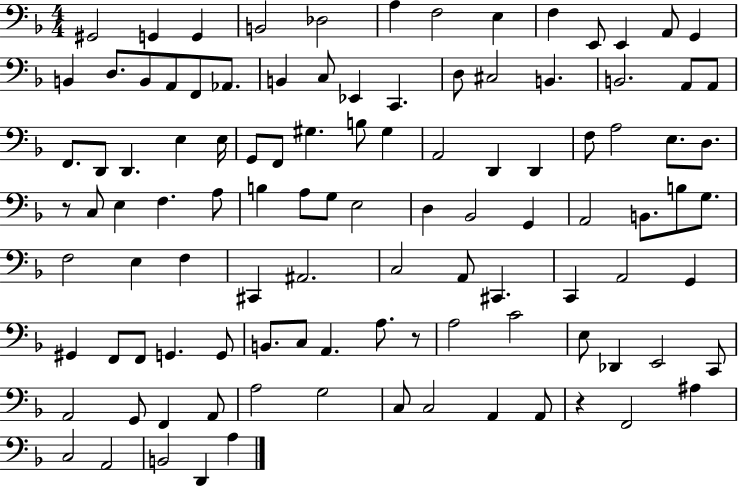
X:1
T:
M:4/4
L:1/8
K:F clef=bass
^G,,4 =G,,2 =G,,2 | =B,,4 _D,4 | A,2 F,4 E,2 | F,2 E,, E,,2 A,, G,,2 |
=B,,2 D,3/2 =B,, A,, F,, _A,,3/2 | =B,,2 C, _E,,2 C,,3 | D, ^C,4 =B,,3 | =B,,6 A,, A,, |
F,,3/2 D,, D,,3 E,2 E,/2 | G,, F,, ^G,3 =B, ^G,2 | A,,4 D,,2 D,,2 | F, A,4 E,3/2 D,3/2 |
z C, E,2 F,3 A, | =B,2 A, G, E,4 | D,2 B,,4 G,,2 | A,,4 =B,,3/2 =B, G,3/2 |
F,4 E,2 F,2 | ^C,,2 ^A,,6 | C,4 A,, ^C,,3 | C,,2 A,,4 G,,2 |
^G,,2 F,, F,, =G,,3 =G,, | =B,,3/2 C, A,,3 A,3/2 z | A,4 C4 | E, _D,,2 E,,4 C,, |
A,,4 G,, F,,2 A,, | A,4 G,4 | C, C,4 A,,2 A,, | z2 F,,4 ^A,2 |
C,4 A,,4 | =B,,4 D,,2 A,2 |]